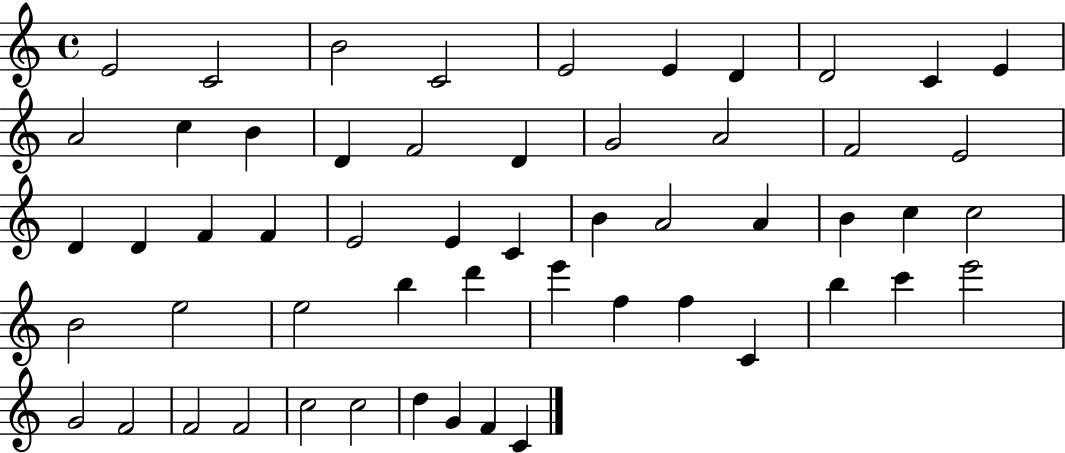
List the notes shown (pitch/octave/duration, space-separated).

E4/h C4/h B4/h C4/h E4/h E4/q D4/q D4/h C4/q E4/q A4/h C5/q B4/q D4/q F4/h D4/q G4/h A4/h F4/h E4/h D4/q D4/q F4/q F4/q E4/h E4/q C4/q B4/q A4/h A4/q B4/q C5/q C5/h B4/h E5/h E5/h B5/q D6/q E6/q F5/q F5/q C4/q B5/q C6/q E6/h G4/h F4/h F4/h F4/h C5/h C5/h D5/q G4/q F4/q C4/q